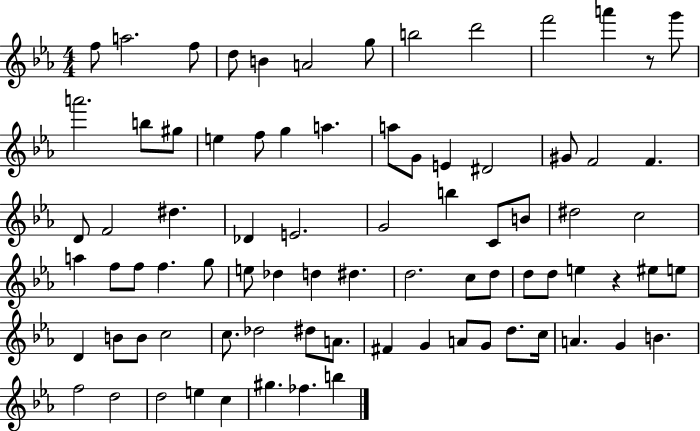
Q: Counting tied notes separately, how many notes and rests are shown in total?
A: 81